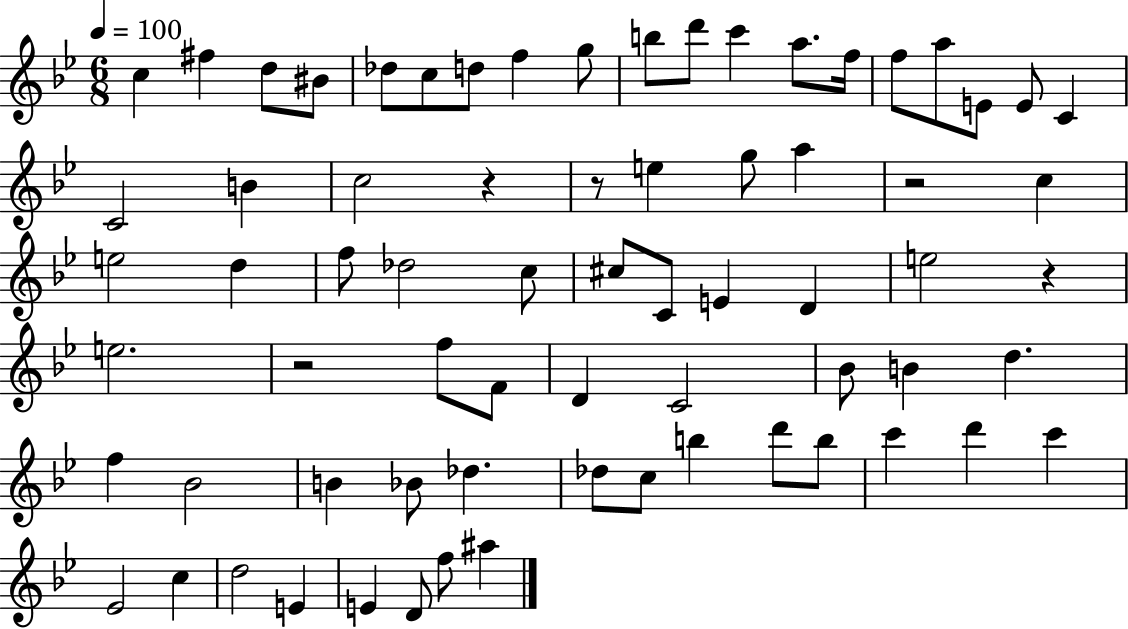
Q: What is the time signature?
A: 6/8